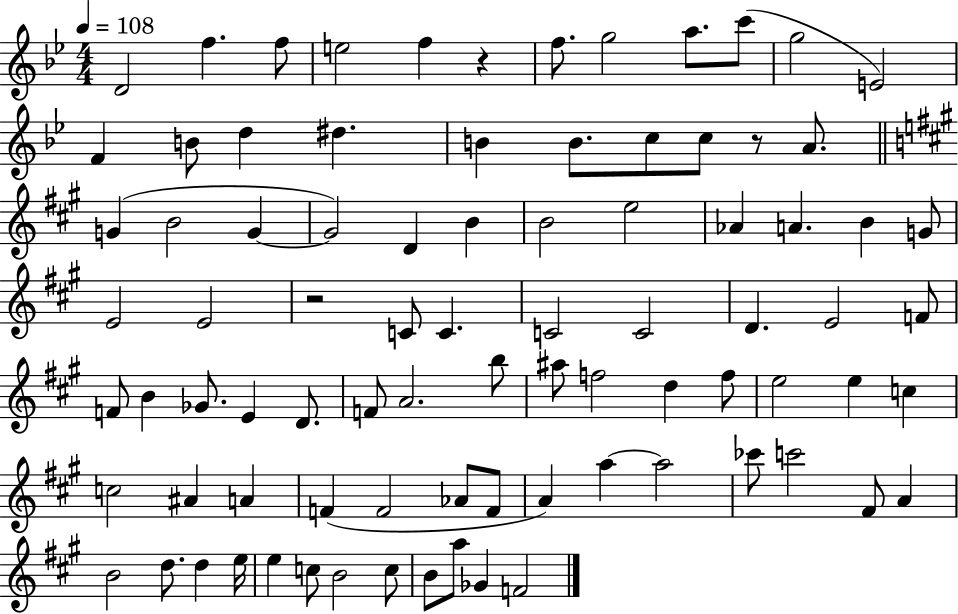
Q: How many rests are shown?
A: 3